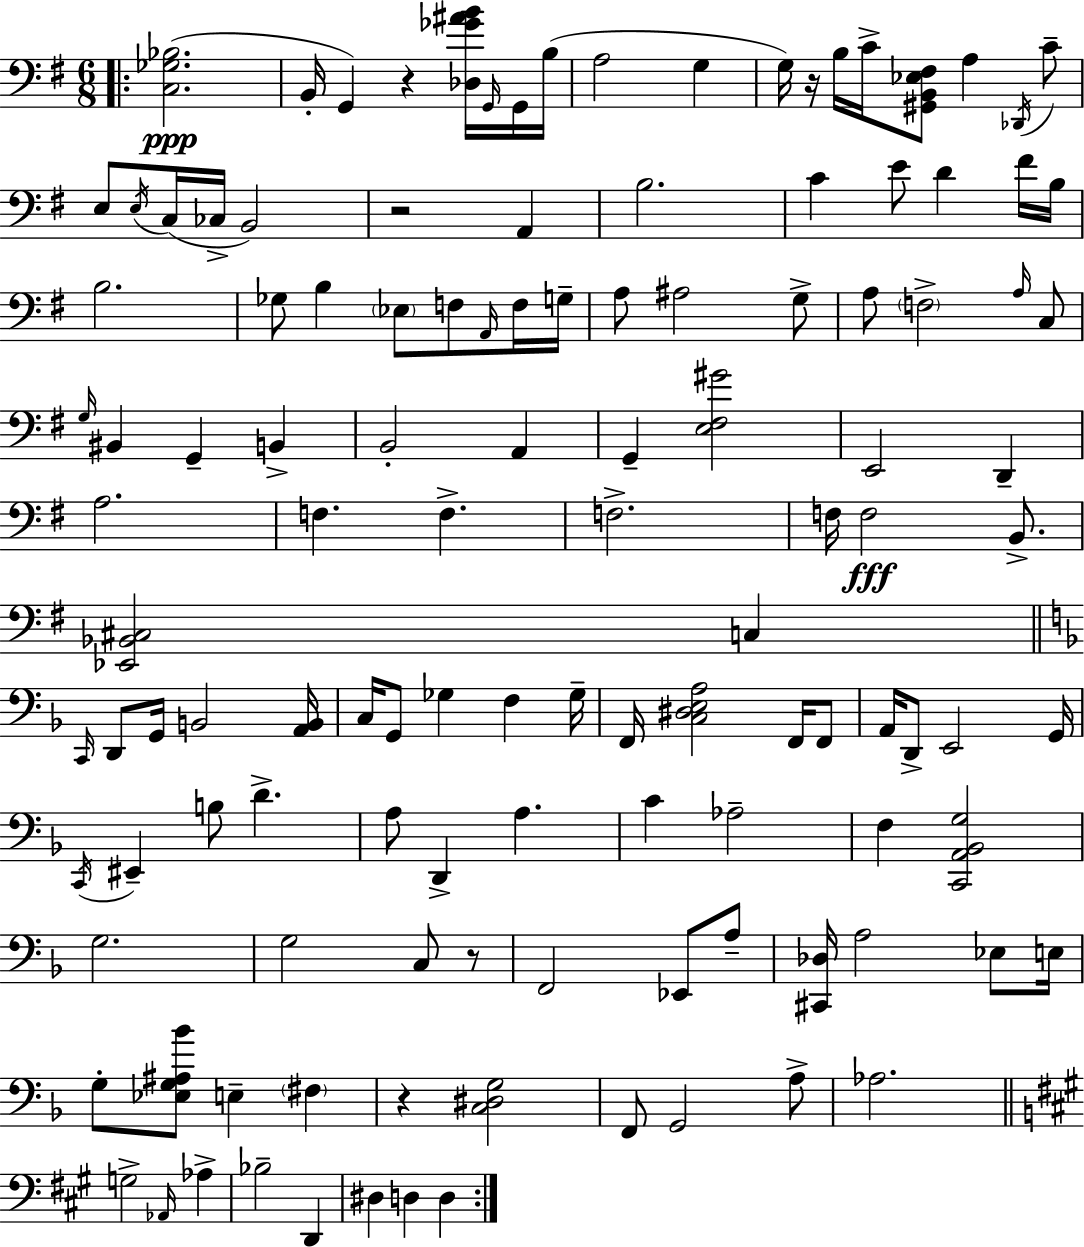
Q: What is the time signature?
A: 6/8